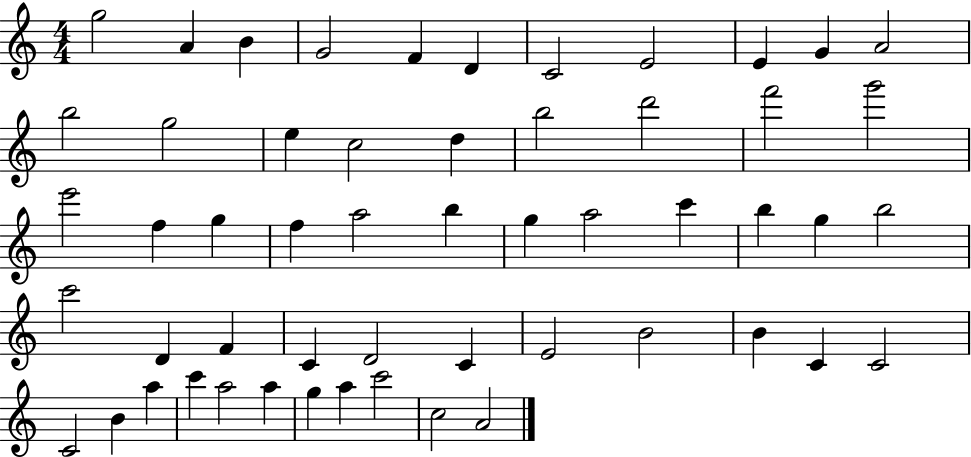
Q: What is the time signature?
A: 4/4